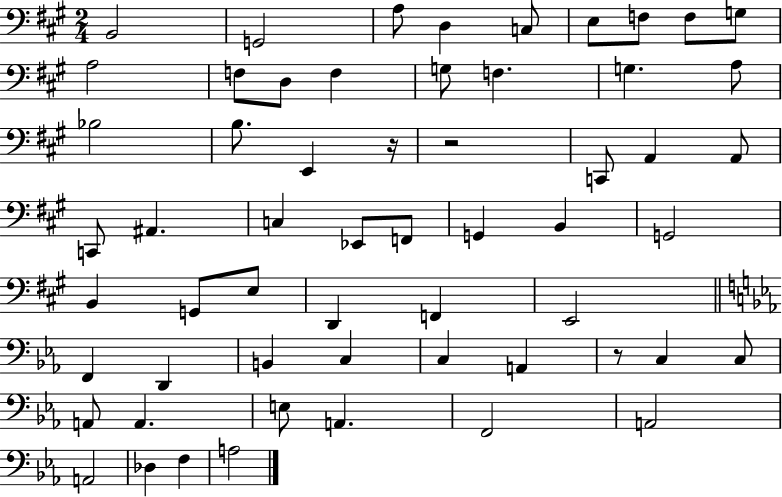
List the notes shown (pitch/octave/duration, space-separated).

B2/h G2/h A3/e D3/q C3/e E3/e F3/e F3/e G3/e A3/h F3/e D3/e F3/q G3/e F3/q. G3/q. A3/e Bb3/h B3/e. E2/q R/s R/h C2/e A2/q A2/e C2/e A#2/q. C3/q Eb2/e F2/e G2/q B2/q G2/h B2/q G2/e E3/e D2/q F2/q E2/h F2/q D2/q B2/q C3/q C3/q A2/q R/e C3/q C3/e A2/e A2/q. E3/e A2/q. F2/h A2/h A2/h Db3/q F3/q A3/h